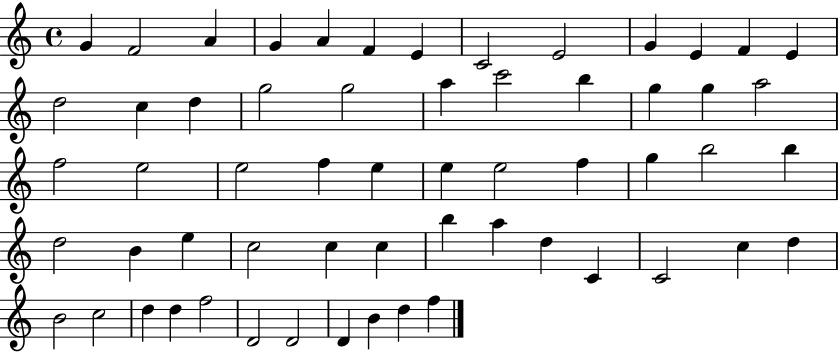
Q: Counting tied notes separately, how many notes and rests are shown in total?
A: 59